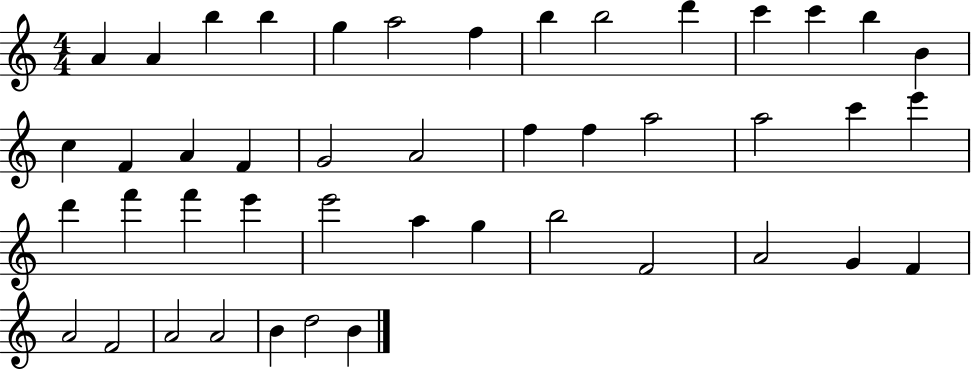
A4/q A4/q B5/q B5/q G5/q A5/h F5/q B5/q B5/h D6/q C6/q C6/q B5/q B4/q C5/q F4/q A4/q F4/q G4/h A4/h F5/q F5/q A5/h A5/h C6/q E6/q D6/q F6/q F6/q E6/q E6/h A5/q G5/q B5/h F4/h A4/h G4/q F4/q A4/h F4/h A4/h A4/h B4/q D5/h B4/q